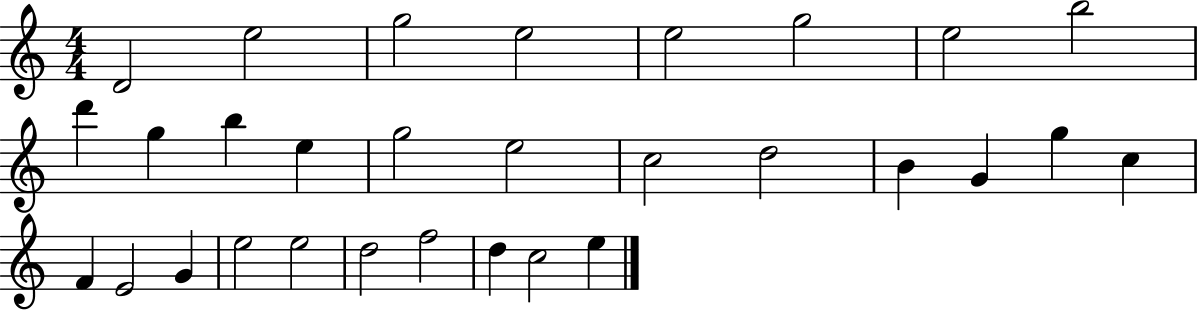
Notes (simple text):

D4/h E5/h G5/h E5/h E5/h G5/h E5/h B5/h D6/q G5/q B5/q E5/q G5/h E5/h C5/h D5/h B4/q G4/q G5/q C5/q F4/q E4/h G4/q E5/h E5/h D5/h F5/h D5/q C5/h E5/q